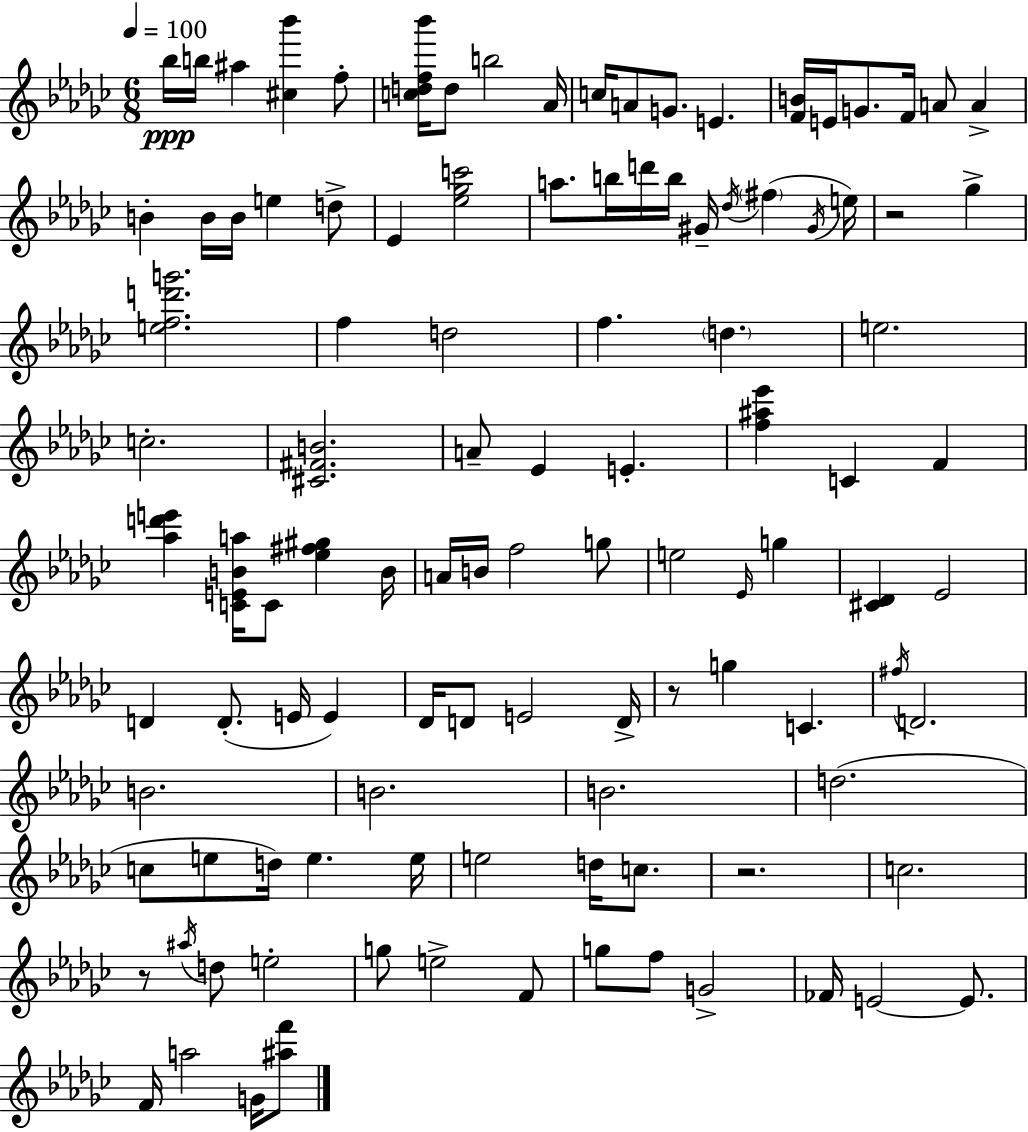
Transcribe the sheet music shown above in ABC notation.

X:1
T:
M:6/8
L:1/8
Q:1/4=100
K:Ebm
!ppp!b/2 =b/2 ^a2 [^c_b']2 .f | [=c=dfb']/2 =d =b4 A/2 | =c/2 =A =G3/2 =E3 | [F=B]/2 =E/2 =G3/2 F/2 =A !accent!=A2 |
.=B2 =B/2 =B/2 =e2 !accent!=d | E2 [eg=c']4 | =a3/2 =b/2 =d'/2 =b/2 !tenuto!^G/2 {/_d/2} (^f2 {/^G/2} =e/2) | z4 !accent!g2 |
[=ef=d'=g']6 | f2 =d4 | f3 =d3 | =e6 |
.=c6 | [^C^F=B]6 | !tenuto!=A E2 .=E3 | [f^ae']2 =C2 F2 |
[a=d'=e']2 [=C=E=B=a]/2 =C [_e^f^g]2 =B/2 | =A/2 =B/2 f4 =g | =e4 {_E/2} =g2 | [^CD]2 E4 |
=D2 (.=D3/2 =E/2 =E2) | D/2 =D =E4 !accent!=D/2 | z =g2 =C3 | {/^f/2} =D6 |
=B6 | =B6 | =B6 | (=d6 |
=c =e =d/2) =e3 =e/2 | =e4 =d/2 =c3/2 | z6 | =c6 |
z {/^a/2} =d .=e4 | =g !accent!=e4 F | =g f !accent!=G4 | _F/2 =E4- =E3/2 |
F/2 =a4 =G/2 [^af'] |]